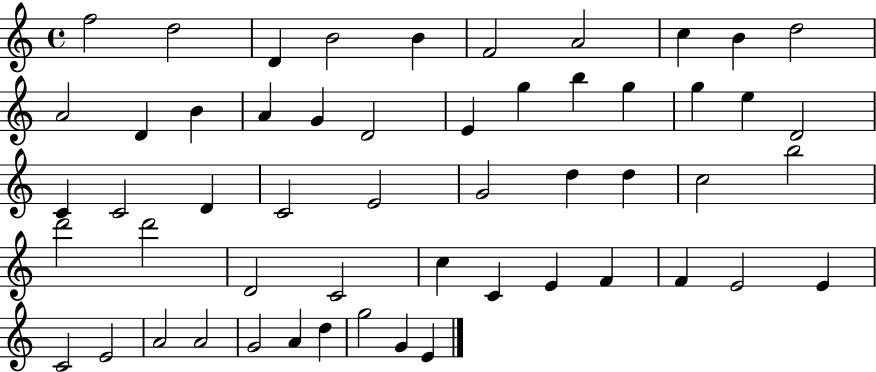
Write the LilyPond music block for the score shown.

{
  \clef treble
  \time 4/4
  \defaultTimeSignature
  \key c \major
  f''2 d''2 | d'4 b'2 b'4 | f'2 a'2 | c''4 b'4 d''2 | \break a'2 d'4 b'4 | a'4 g'4 d'2 | e'4 g''4 b''4 g''4 | g''4 e''4 d'2 | \break c'4 c'2 d'4 | c'2 e'2 | g'2 d''4 d''4 | c''2 b''2 | \break d'''2 d'''2 | d'2 c'2 | c''4 c'4 e'4 f'4 | f'4 e'2 e'4 | \break c'2 e'2 | a'2 a'2 | g'2 a'4 d''4 | g''2 g'4 e'4 | \break \bar "|."
}